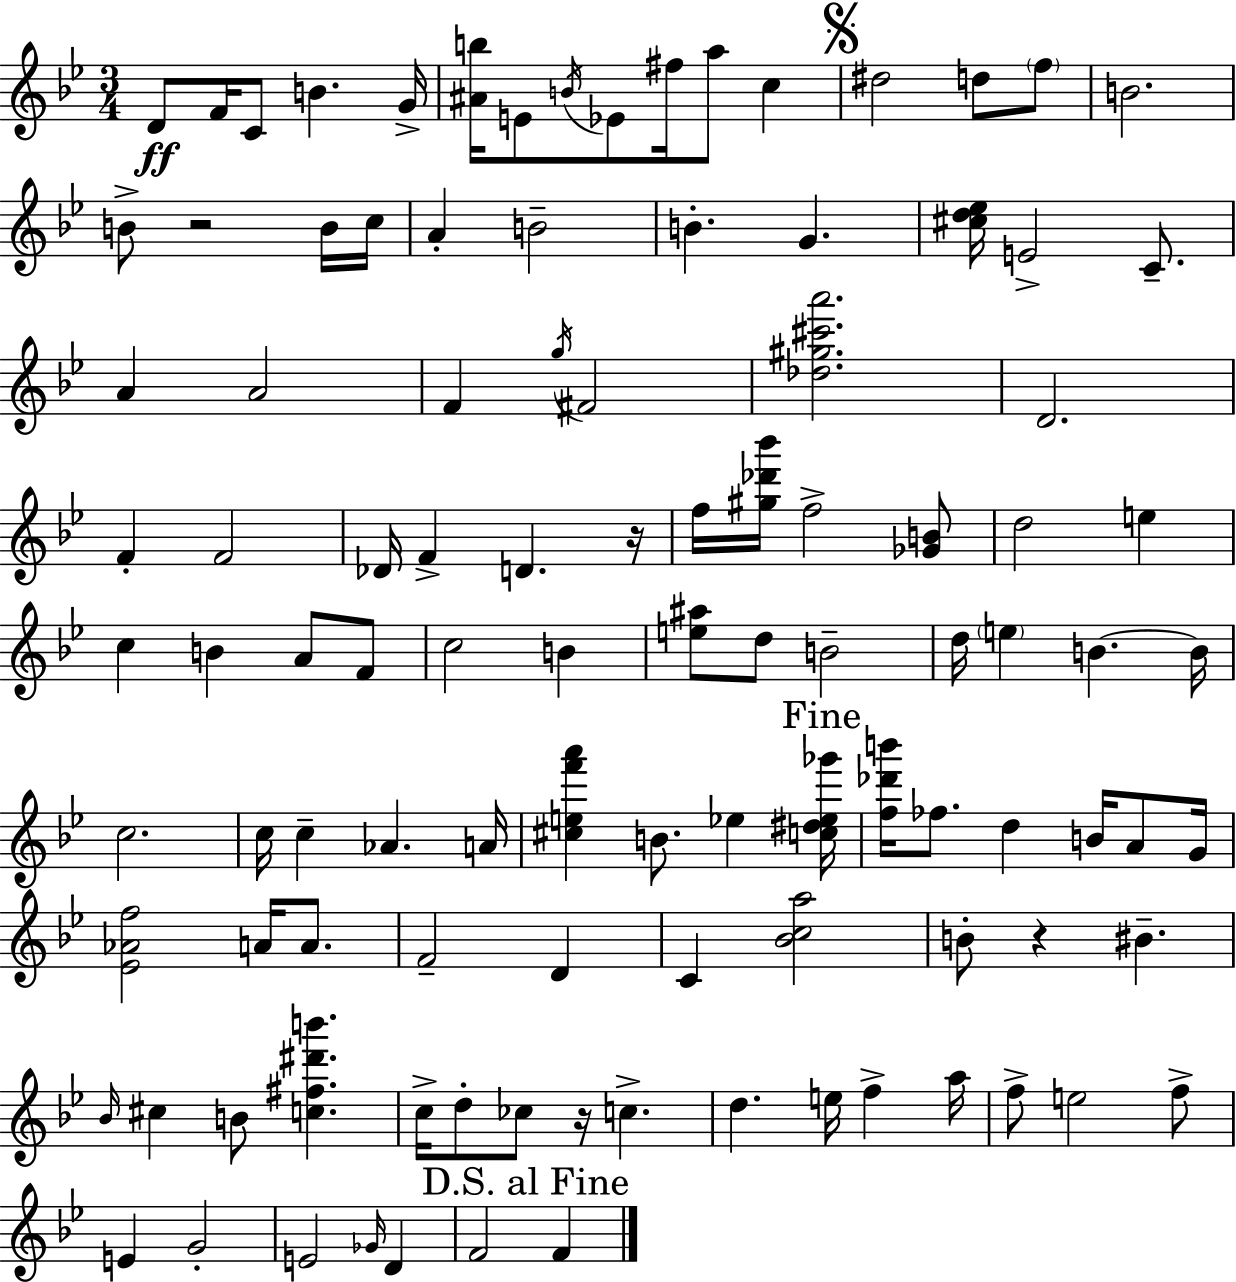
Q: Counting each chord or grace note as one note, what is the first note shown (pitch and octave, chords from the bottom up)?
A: D4